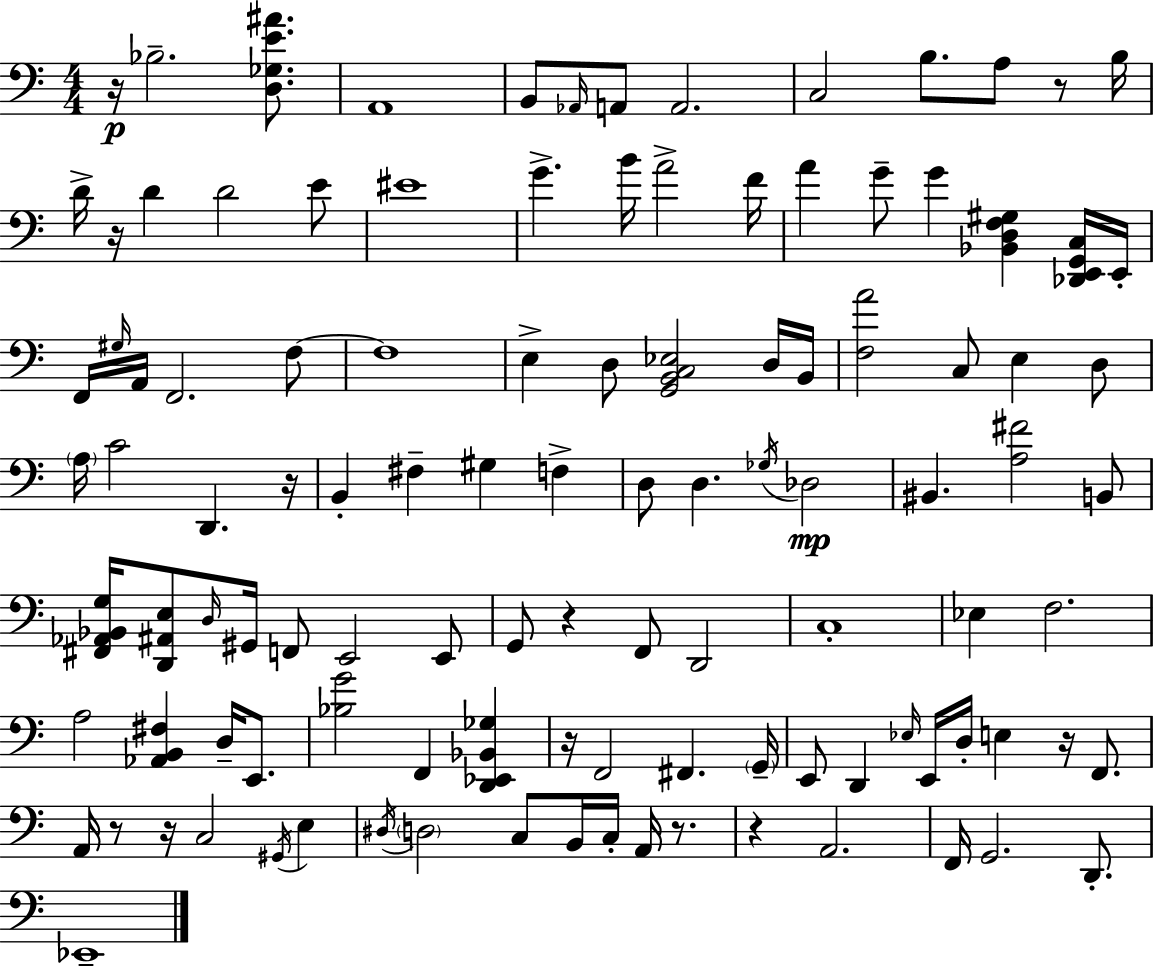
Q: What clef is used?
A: bass